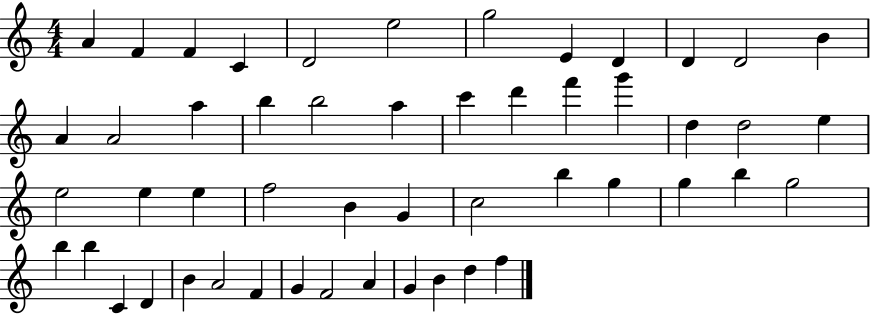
A4/q F4/q F4/q C4/q D4/h E5/h G5/h E4/q D4/q D4/q D4/h B4/q A4/q A4/h A5/q B5/q B5/h A5/q C6/q D6/q F6/q G6/q D5/q D5/h E5/q E5/h E5/q E5/q F5/h B4/q G4/q C5/h B5/q G5/q G5/q B5/q G5/h B5/q B5/q C4/q D4/q B4/q A4/h F4/q G4/q F4/h A4/q G4/q B4/q D5/q F5/q